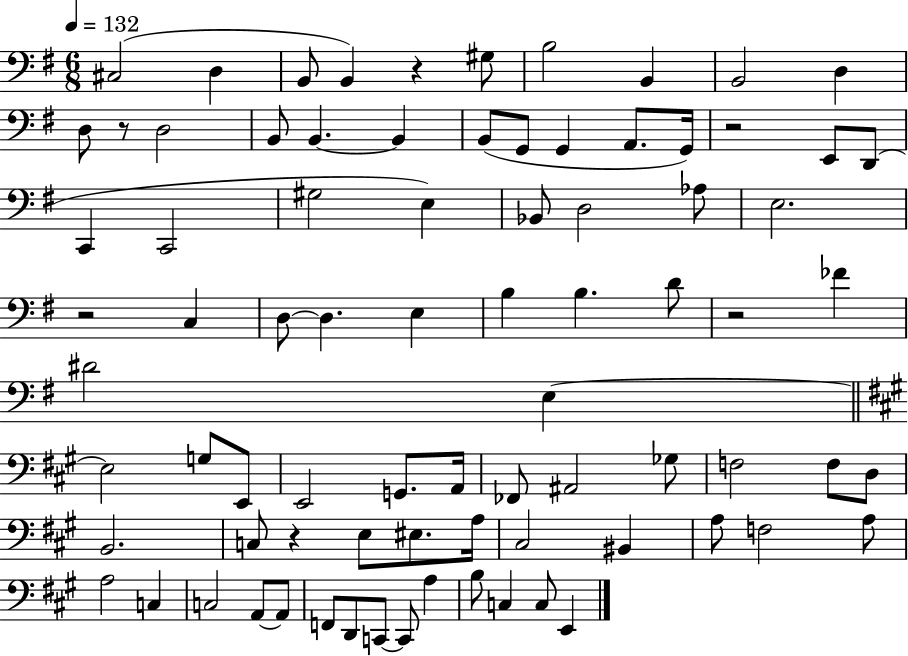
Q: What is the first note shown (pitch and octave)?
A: C#3